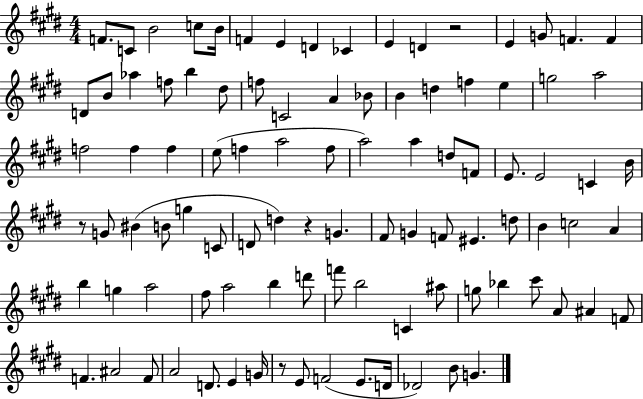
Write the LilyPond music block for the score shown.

{
  \clef treble
  \numericTimeSignature
  \time 4/4
  \key e \major
  f'8. c'8 b'2 c''8 b'16 | f'4 e'4 d'4 ces'4 | e'4 d'4 r2 | e'4 g'8 f'4. f'4 | \break d'8 b'8 aes''4 f''8 b''4 dis''8 | f''8 c'2 a'4 bes'8 | b'4 d''4 f''4 e''4 | g''2 a''2 | \break f''2 f''4 f''4 | e''8( f''4 a''2 f''8 | a''2) a''4 d''8 f'8 | e'8. e'2 c'4 b'16 | \break r8 g'8 bis'4( b'8 g''4 c'8 | d'8 d''4) r4 g'4. | fis'8 g'4 f'8 eis'4. d''8 | b'4 c''2 a'4 | \break b''4 g''4 a''2 | fis''8 a''2 b''4 d'''8 | f'''8 b''2 c'4 ais''8 | g''8 bes''4 cis'''8 a'8 ais'4 f'8 | \break f'4. ais'2 f'8 | a'2 d'8. e'4 g'16 | r8 e'8 f'2( e'8. d'16 | des'2) b'8 g'4. | \break \bar "|."
}